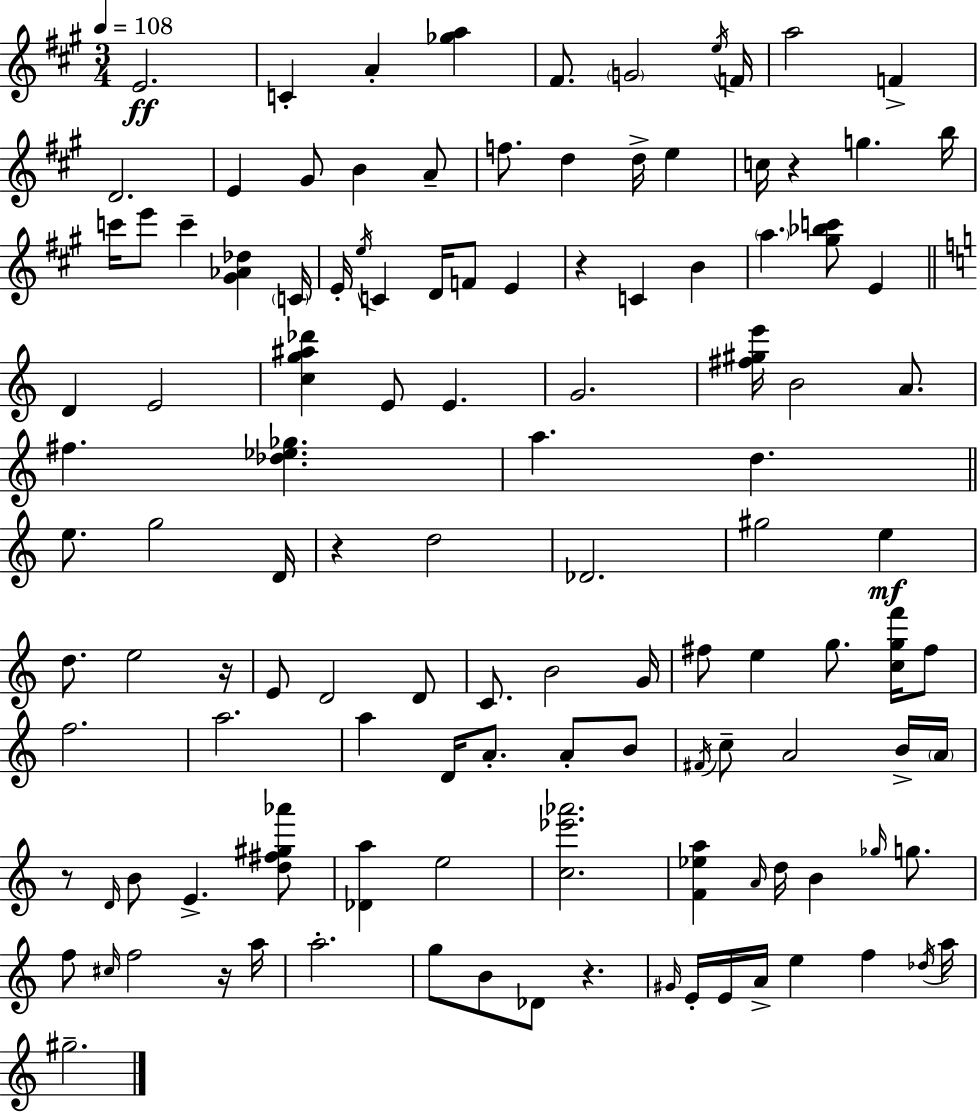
X:1
T:
M:3/4
L:1/8
Q:1/4=108
K:A
!ff!E6 | .=C2 .A2 [_ga]2 | F3/2 =G4 {/e/2} =F/2 | a4 !accent!=F2 |
D6 | E2 G B2 !tenuto!A | =f3/2 d2 !accent!d/2 e2 | =c/2 z2 =g3 b/2 |
=c'/2 e' !tenuto!=c'2 [G_A_d]2 =C/2 | .E/2 {/e/2} =C2 D/2 =F E2 | z2 =C2 B2 | a3 [g_b=c'] E2 ||
K:C
D2 E4 | [cg^a_d']2 E E3 | G6 | [^f^ge']/2 B4 A3/2 |
^f3 [_d_e_g]3 | a3 d3 ||
K:C
e3/2 g4 D/2 | z2 d4 | _D6 | ^g4 !mf!e2 |
d3/2 e4 z/2 | E D4 D | C3/2 B4 G/2 | ^f e2 g3/2 [cg=f']/2 ^f |
f6 | a6 | a2 D/2 .A3/2 .A B | {/^F/2} !tenuto!c A4 !accent!B/2 A/2 |
z {D/2} B !accent!E3 [d^f^g_a'] | [_Da]2 e4 | [c_e'_a']6 | [F_ea]2 {A/2} d/2 B2 {_g/2} =g3/2 |
f {^c/2} f4 z/2 a/2 | .a6 | g B _D z3 | {^G/2} .E/2 E/2 !accent!A/2 e2 f2 {/_d/2} a/2 |
!tenuto!^g6 |]